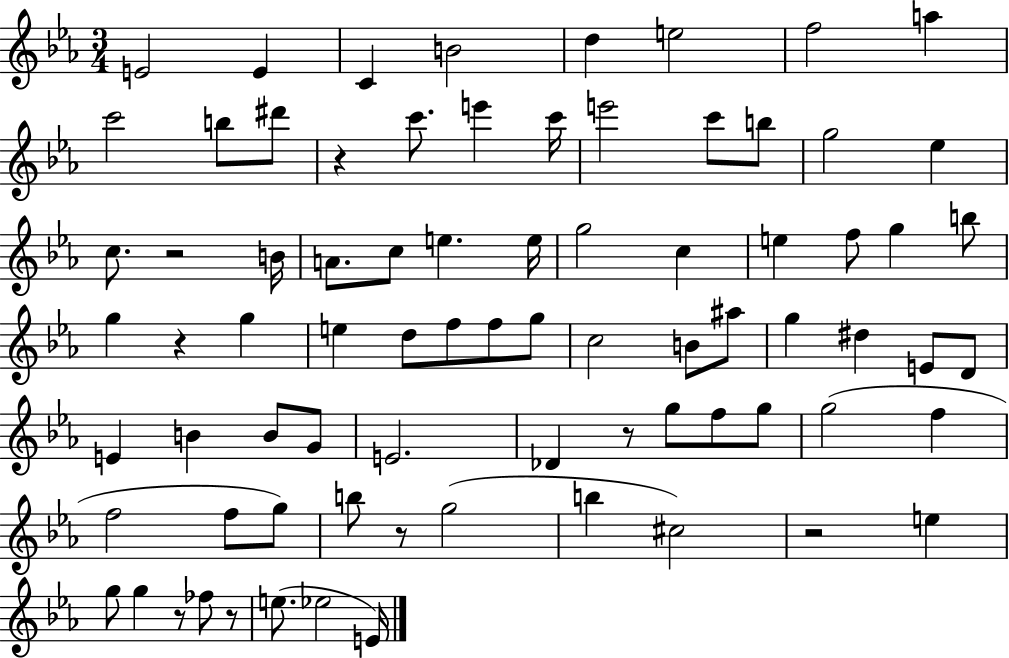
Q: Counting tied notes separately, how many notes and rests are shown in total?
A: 78